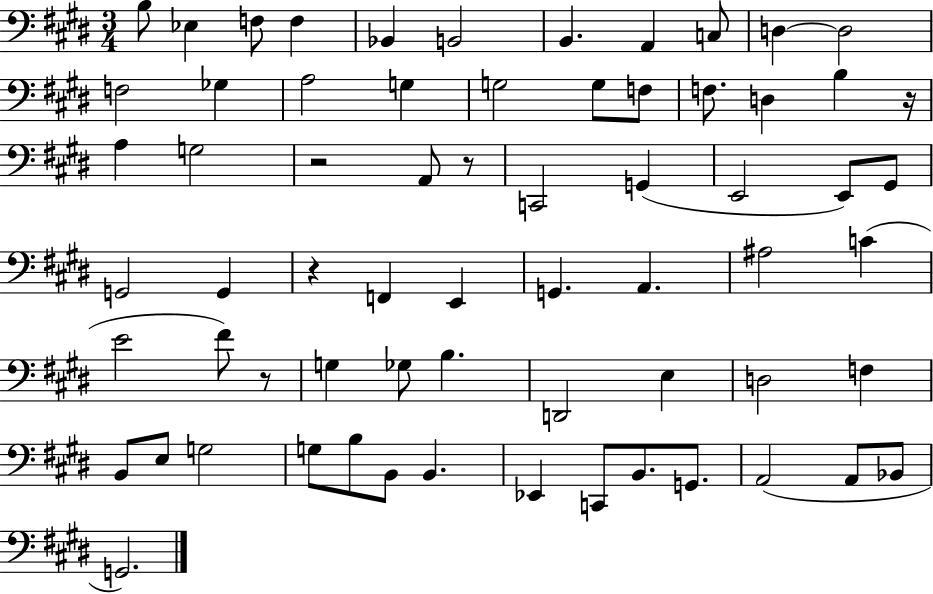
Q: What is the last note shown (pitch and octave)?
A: G2